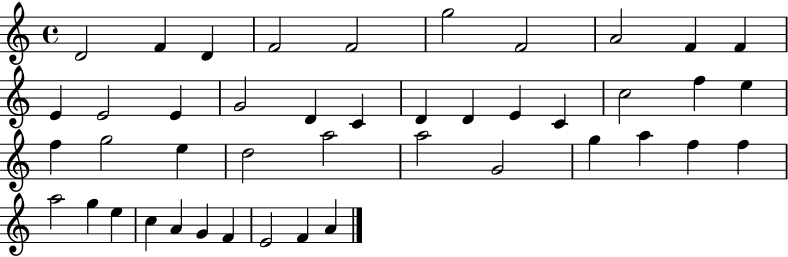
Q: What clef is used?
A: treble